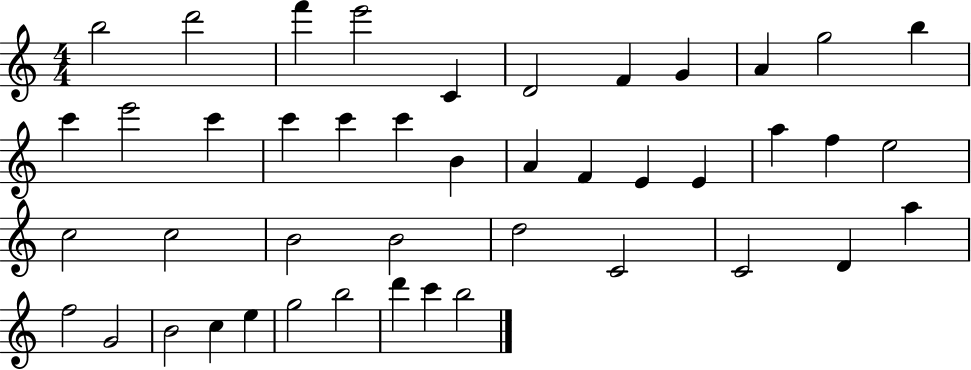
X:1
T:
M:4/4
L:1/8
K:C
b4 d'4 | f'2 e'4 C2 | D4 F2 G2 | A2 g4 b2 |
c'2 e'4 c'2 | c'2 c'2 c'2 B2 | A2 F2 E2 E2 | a2 f2 e4 |
c4 c4 | B4 B4 | d4 C4 | C4 D2 a2 |
f4 G4 | B4 c2 e2 | g4 b4 | d'2 c'2 b4 |]